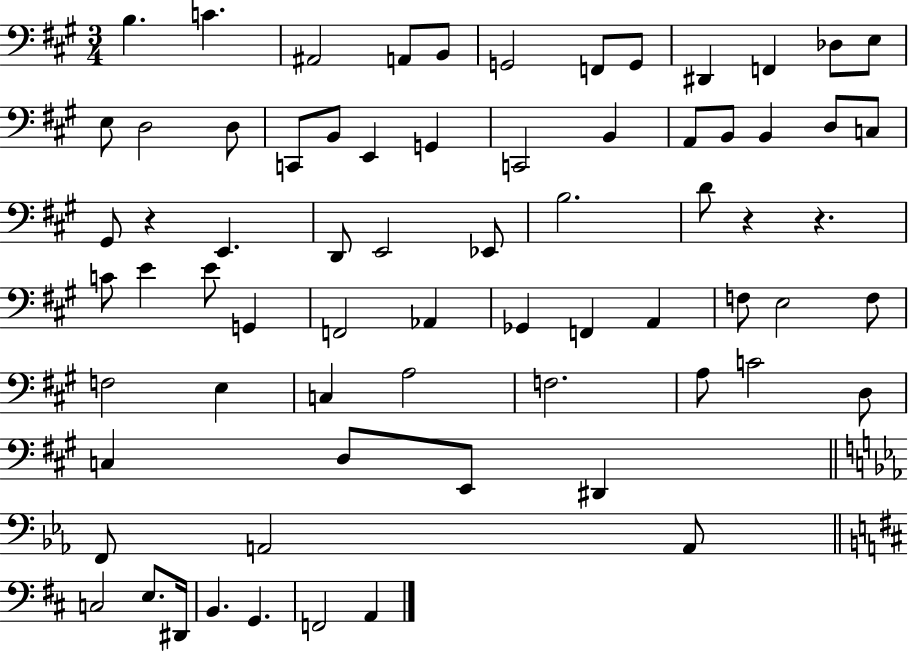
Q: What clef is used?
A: bass